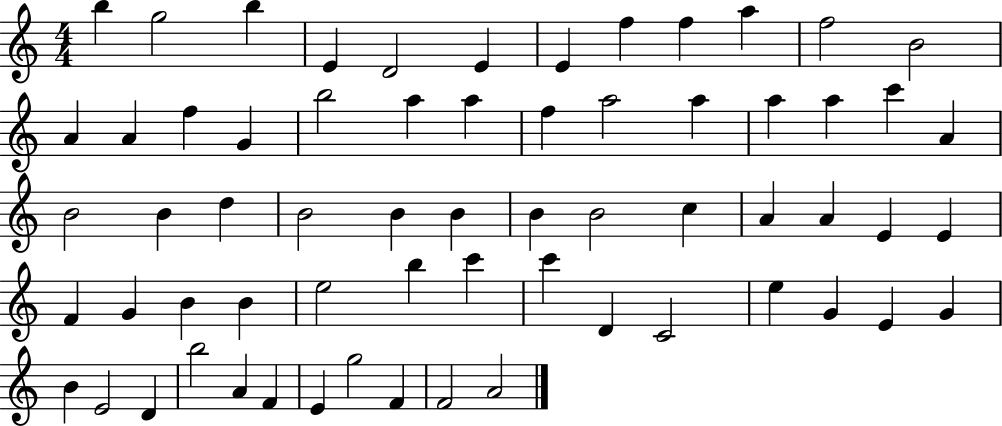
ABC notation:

X:1
T:
M:4/4
L:1/8
K:C
b2 g4 b2 | E2 D4 E2 | E2 f2 f2 a2 | f4 B4 |
A2 A2 f2 G2 | b4 a2 a2 | f2 a4 a2 | a2 a2 c'2 A2 |
B4 B2 d2 | B4 B2 B2 | B2 B4 c2 | A2 A2 E2 E2 |
F2 G2 B2 B2 | e4 b2 c'2 | c'2 D2 C4 | e2 G2 E2 G2 |
B2 E4 D2 | b4 A2 F2 | E2 g4 F2 | F4 A4 |]